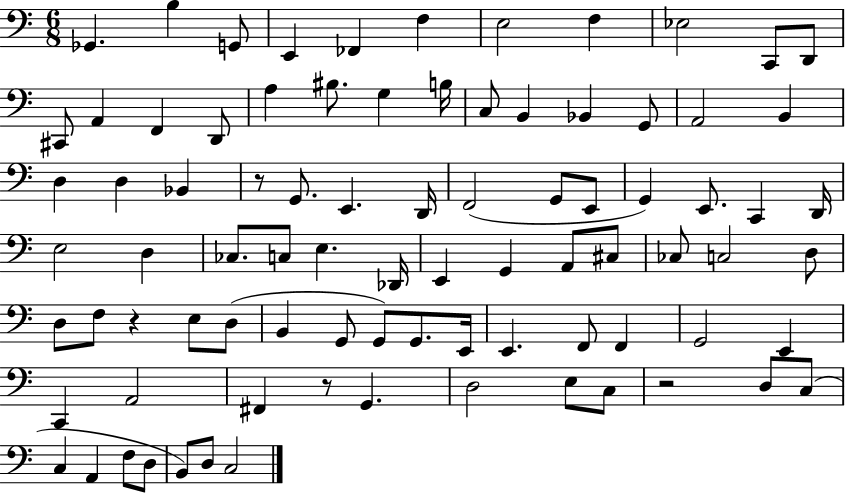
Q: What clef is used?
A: bass